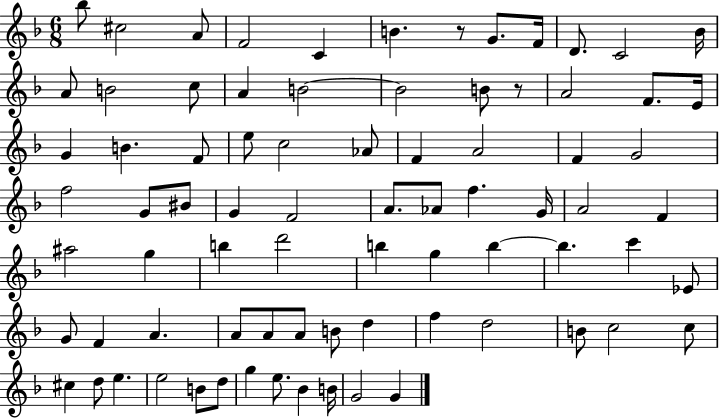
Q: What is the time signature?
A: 6/8